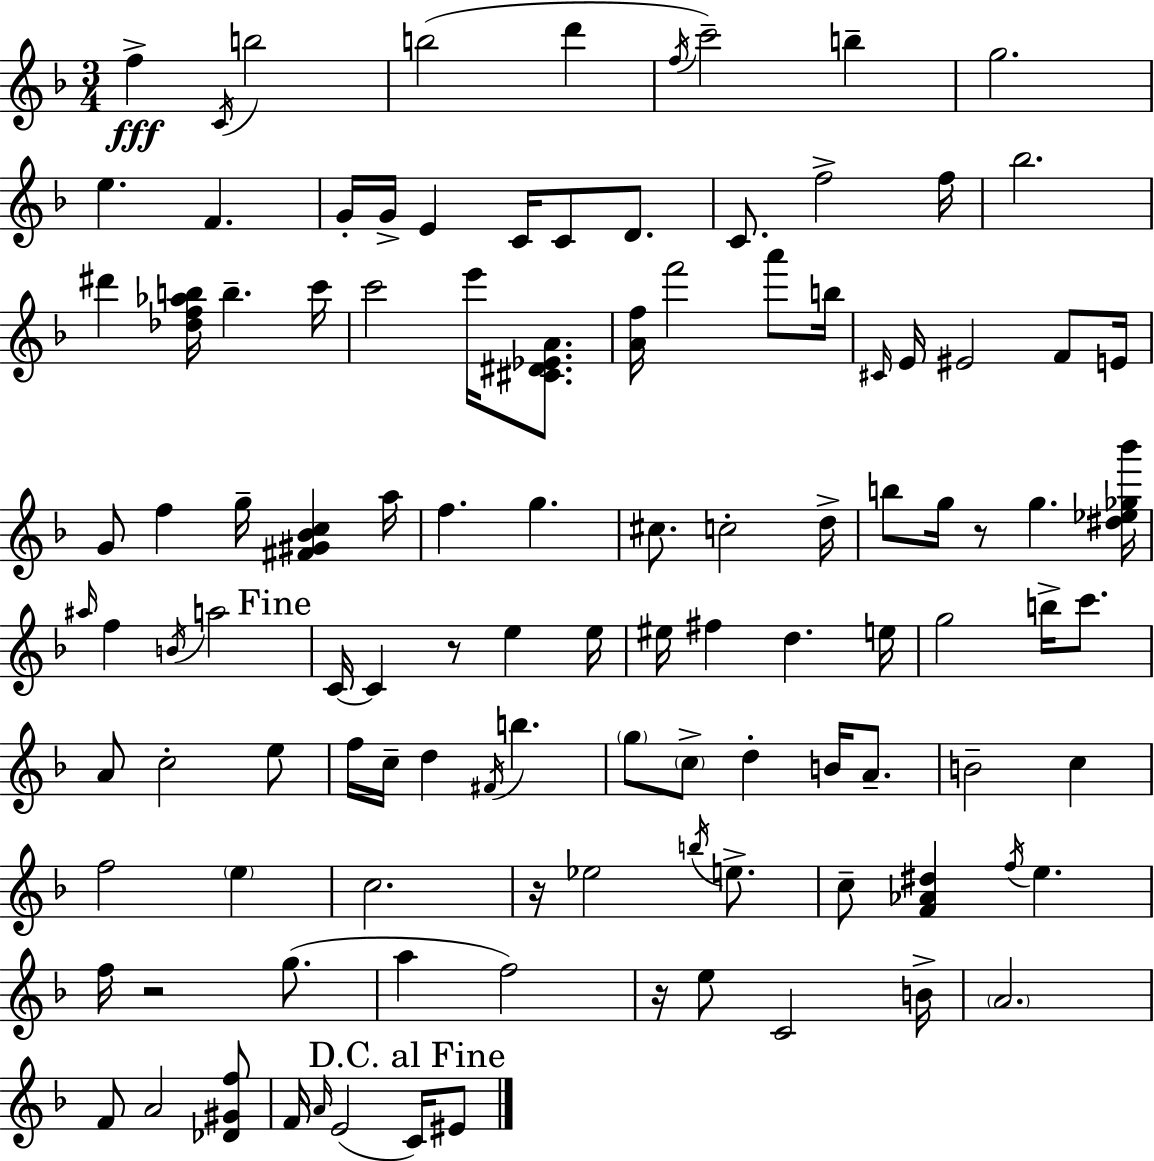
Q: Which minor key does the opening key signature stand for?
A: D minor